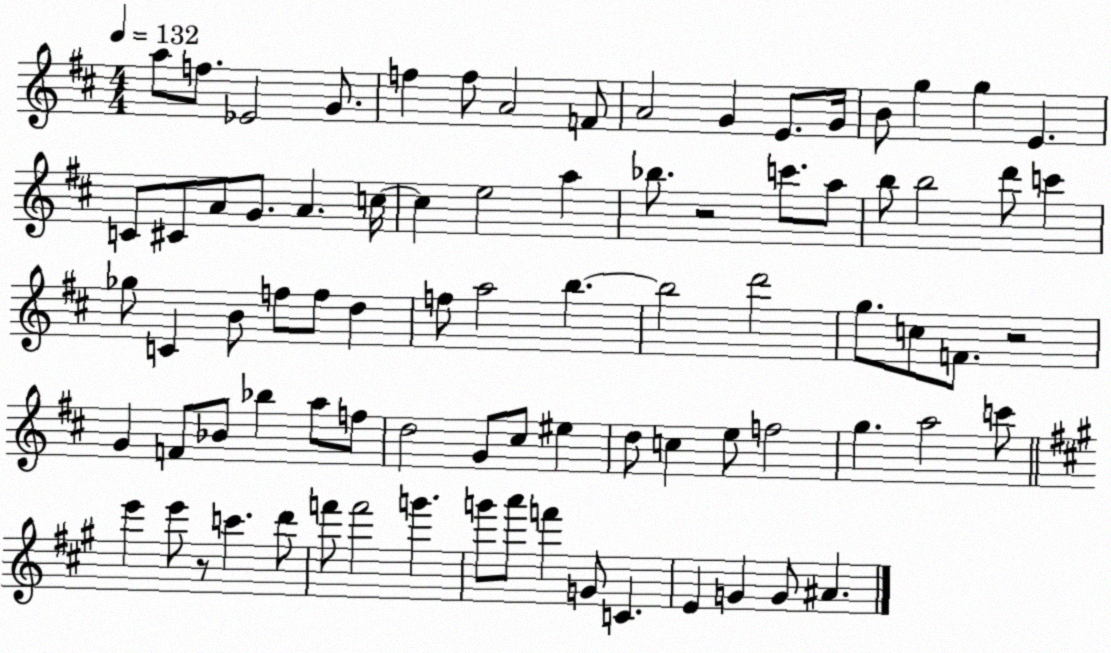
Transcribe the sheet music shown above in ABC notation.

X:1
T:
M:4/4
L:1/8
Q:1/4=132
K:D
a =f3/2 _E4 G3/2 | =f2 =f A4 =F | A4 G2 E3/2 G/2 | B g2 g2 E3 |
=C ^C A G3/2 A3 =c/2- | =c2 e4 a2 | _b3/2 z4 =c'3/2 a | b b4 d' =c'2 |
_g =C2 B =f =f d2 | =f a4 b3- | b4 d'4 | g3/2 =c =F3/2 z4 |
G2 =F _B _b2 a =f | d4 G c ^e2 | d =c2 e =f4 | g3 a4 =c' ||
K:A
e'2 e' z =c'3 d' | =f' =f'4 =g'3 | =g' a' =f'2 =G =C3 | E2 =G2 =G ^A3 |]